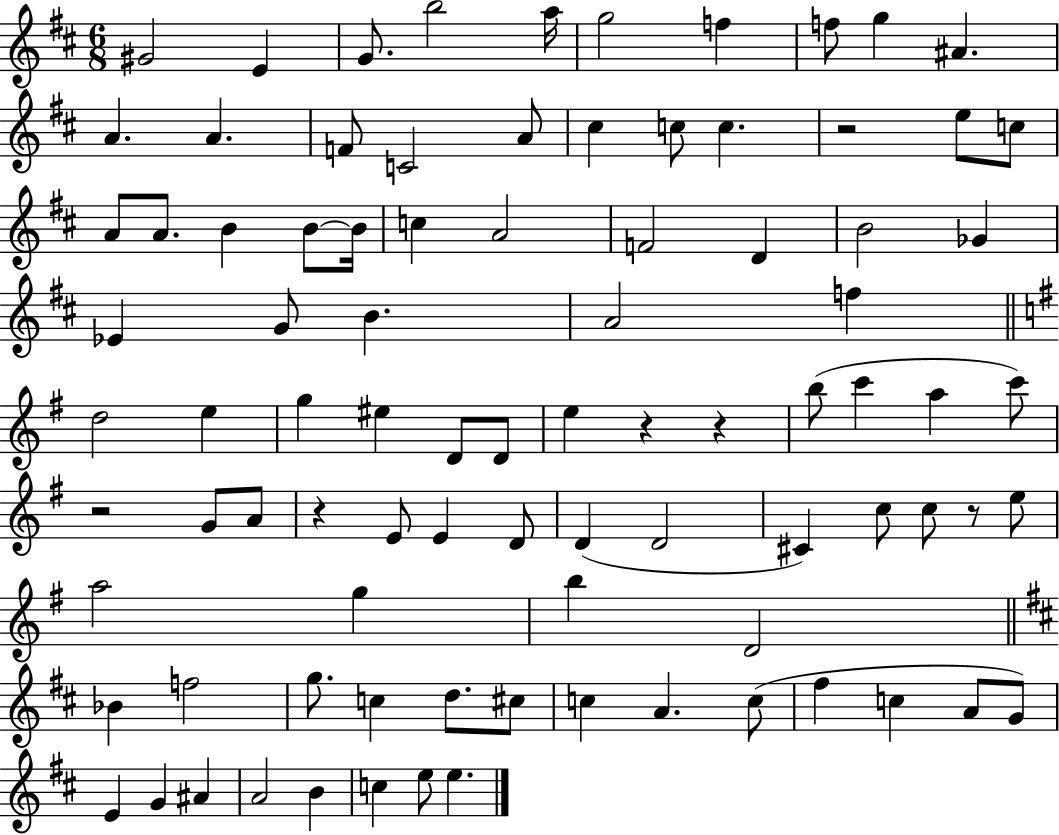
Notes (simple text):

G#4/h E4/q G4/e. B5/h A5/s G5/h F5/q F5/e G5/q A#4/q. A4/q. A4/q. F4/e C4/h A4/e C#5/q C5/e C5/q. R/h E5/e C5/e A4/e A4/e. B4/q B4/e B4/s C5/q A4/h F4/h D4/q B4/h Gb4/q Eb4/q G4/e B4/q. A4/h F5/q D5/h E5/q G5/q E#5/q D4/e D4/e E5/q R/q R/q B5/e C6/q A5/q C6/e R/h G4/e A4/e R/q E4/e E4/q D4/e D4/q D4/h C#4/q C5/e C5/e R/e E5/e A5/h G5/q B5/q D4/h Bb4/q F5/h G5/e. C5/q D5/e. C#5/e C5/q A4/q. C5/e F#5/q C5/q A4/e G4/e E4/q G4/q A#4/q A4/h B4/q C5/q E5/e E5/q.